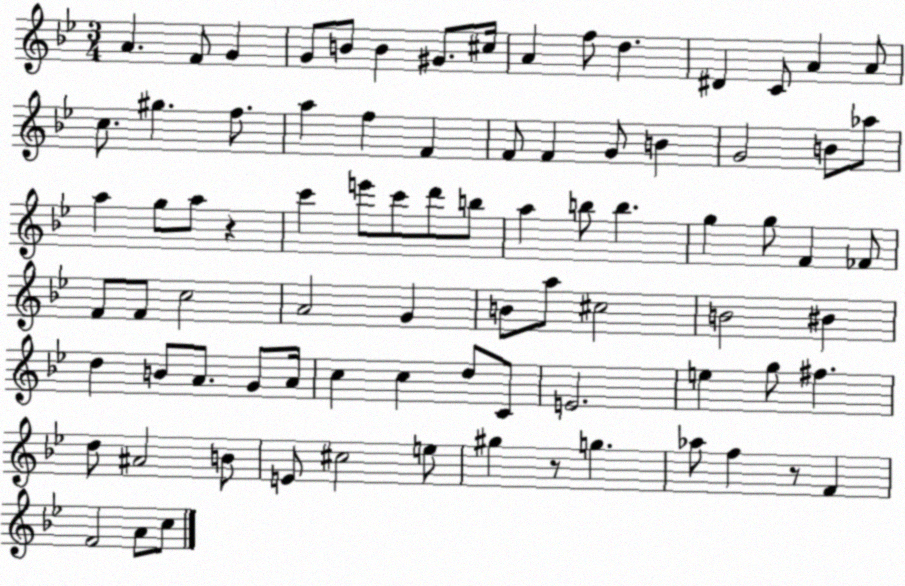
X:1
T:
M:3/4
L:1/8
K:Bb
A3 F G2 | G =B =B2 ^G3/2 ^c/2 | A2 f d3 | ^D2 C A2 A |
c3/2 ^g3 f3/2 | a2 f2 F2 | F F2 G =B2 | G4 =B _a |
a2 g a z2 | c'2 =e' c' d' =b | a2 =b =b3 | g2 g F2 _F |
F F c4 | A4 G2 | =B a ^c4 | =B4 ^B2 |
d2 =B A3/2 G A/2 | c2 c2 d C | =E6 | =e2 g ^f3 |
d ^A4 =B | =E ^c4 =e | ^g2 z =g3 | _a f2 z F2 |
F4 A c |]